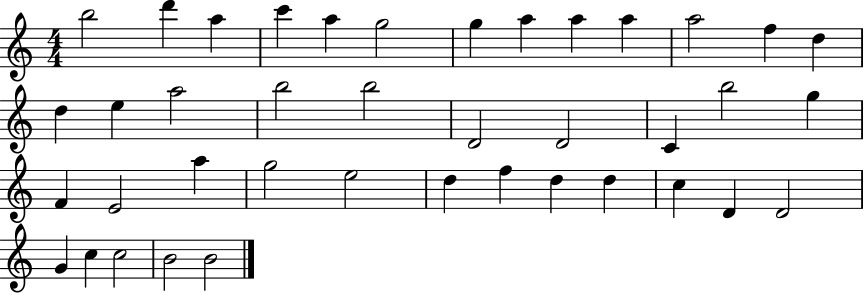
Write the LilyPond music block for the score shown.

{
  \clef treble
  \numericTimeSignature
  \time 4/4
  \key c \major
  b''2 d'''4 a''4 | c'''4 a''4 g''2 | g''4 a''4 a''4 a''4 | a''2 f''4 d''4 | \break d''4 e''4 a''2 | b''2 b''2 | d'2 d'2 | c'4 b''2 g''4 | \break f'4 e'2 a''4 | g''2 e''2 | d''4 f''4 d''4 d''4 | c''4 d'4 d'2 | \break g'4 c''4 c''2 | b'2 b'2 | \bar "|."
}